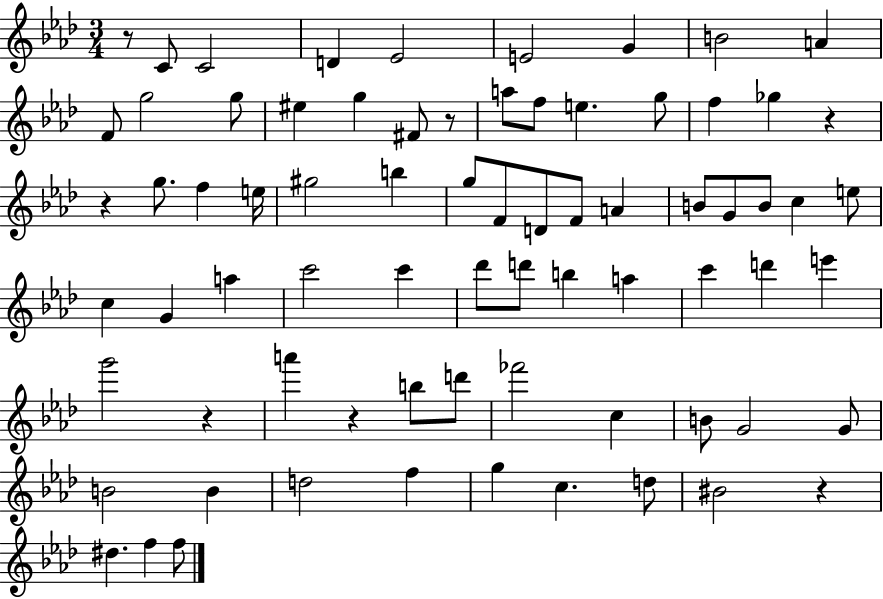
{
  \clef treble
  \numericTimeSignature
  \time 3/4
  \key aes \major
  r8 c'8 c'2 | d'4 ees'2 | e'2 g'4 | b'2 a'4 | \break f'8 g''2 g''8 | eis''4 g''4 fis'8 r8 | a''8 f''8 e''4. g''8 | f''4 ges''4 r4 | \break r4 g''8. f''4 e''16 | gis''2 b''4 | g''8 f'8 d'8 f'8 a'4 | b'8 g'8 b'8 c''4 e''8 | \break c''4 g'4 a''4 | c'''2 c'''4 | des'''8 d'''8 b''4 a''4 | c'''4 d'''4 e'''4 | \break g'''2 r4 | a'''4 r4 b''8 d'''8 | fes'''2 c''4 | b'8 g'2 g'8 | \break b'2 b'4 | d''2 f''4 | g''4 c''4. d''8 | bis'2 r4 | \break dis''4. f''4 f''8 | \bar "|."
}